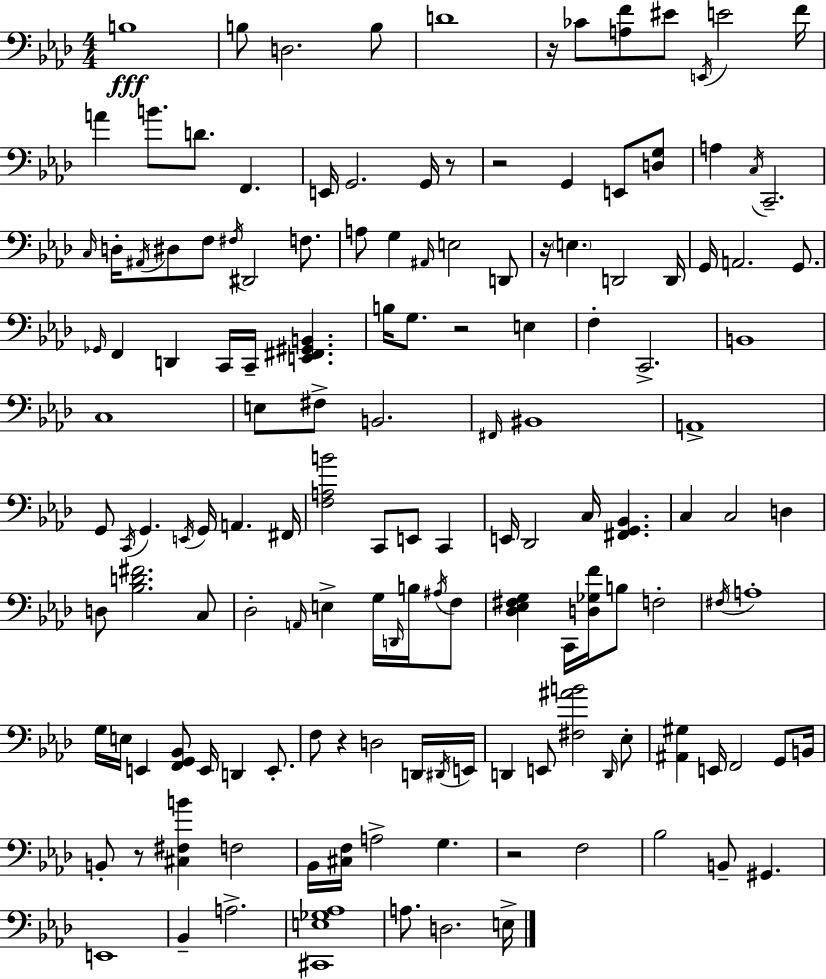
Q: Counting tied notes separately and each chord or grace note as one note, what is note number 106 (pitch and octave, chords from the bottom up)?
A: F3